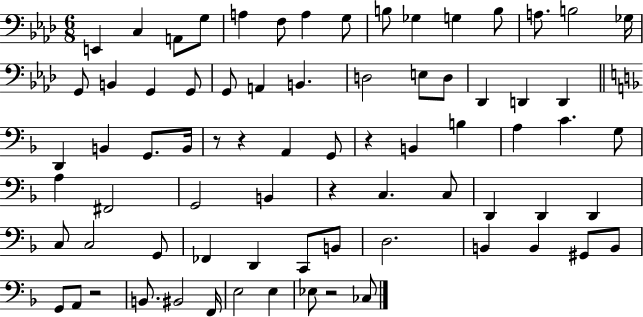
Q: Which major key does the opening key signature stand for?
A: Ab major